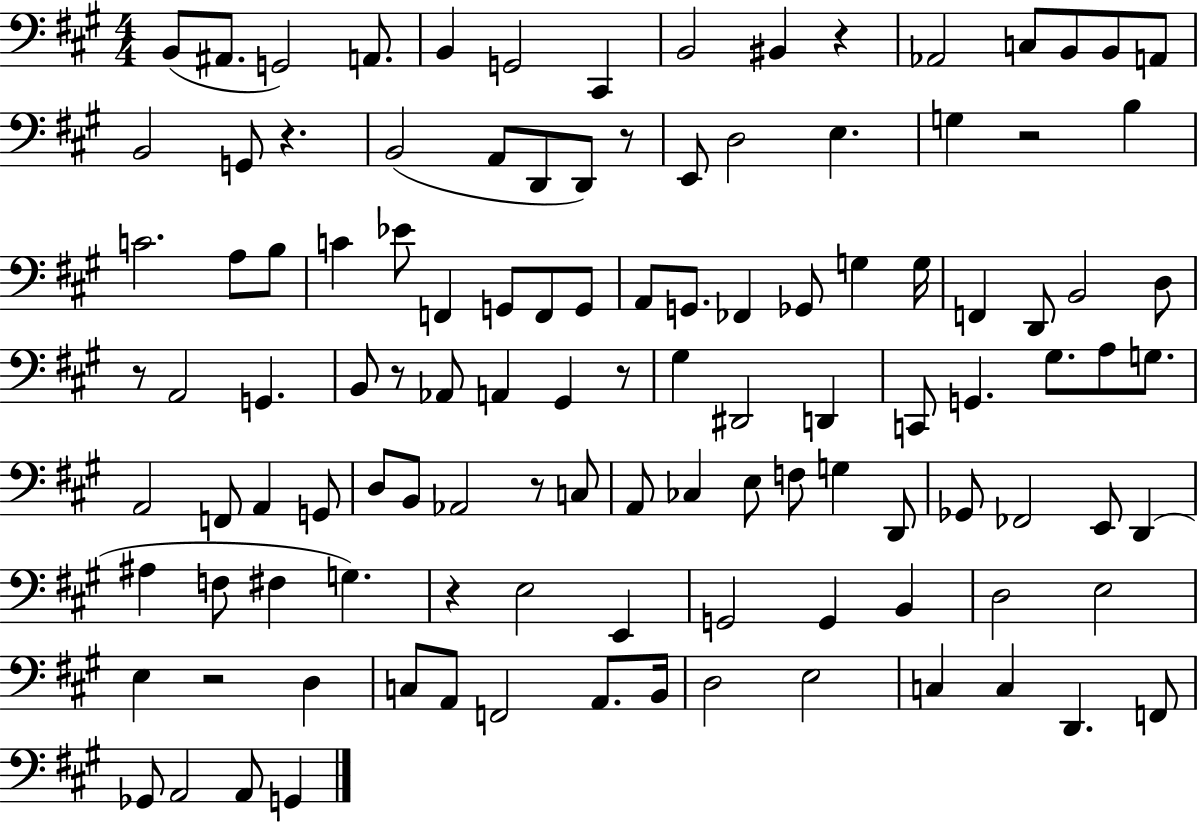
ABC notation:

X:1
T:
M:4/4
L:1/8
K:A clef=bass
(B,, ^A,,3/2 =G,,4) =A,,3/2 | B,,2 =G,,4 C,,2 | B,,4 ^B,,2 z2 | _A,,4 =C, B,, B,, =A,, |
B,,4 =G,, z3 | (B,,4 A,, D,, D,,) z | E,, D,4 E,3 | =G,2 z4 B,2 |
=C6 A, B, | =C2 _E =F,,2 =G,, =F,, =G,, | A,, =G,,3/2 _F,,2 _G,, =G,2 =G,/2 | =F,,2 D,, B,,4 D, |
z A,,4 =G,,3 | B,, z _A,, =A,,2 G,,2 z | G,2 ^D,,4 =D,,2 | =C,, =G,,3 ^G,3/2 A, =G,3/2 |
A,,4 =F,, A,,2 =G,, | D, B,, _A,,4 z =C, | A,, _C,2 E, =F, =G,2 D,, | _G,, _F,,4 E,, (D,,2 |
^A,2 =F, ^F,2 =G,3) | z2 E,4 E,,2 | =G,,4 =G,,2 B,,2 | D,4 E,4 |
E,2 z4 D,2 | =C, A,, =F,,4 A,,3/2 B,,/2 | D,4 E,4 | =C,2 =C,2 D,,3 =F,, |
_G,, A,,4 A,, =G,,2 |]